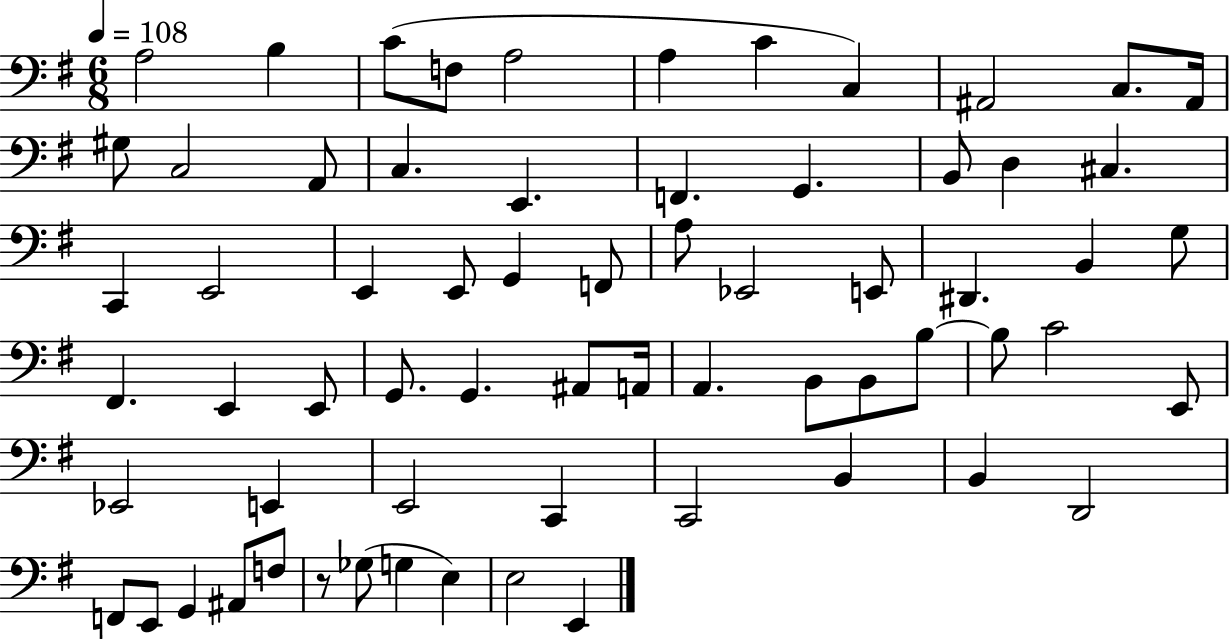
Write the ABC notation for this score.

X:1
T:
M:6/8
L:1/8
Q:1/4=108
K:G clef=bass
A,4 B,2 | (C =F, A,4 | A,2 C2 C,2) | ^A,,4 C,3/2 ^A,,/2 |
^G, C,4 A,, | C,3 E,,3 | =F,,3 G,,3 | B,, D,2 ^C,3 |
C,,2 E,,4 | E,,2 E,, G,,2 =F,, | A, _E,,4 =E,, | ^D,,3 B,,2 G, |
F,,3 E,,2 E,, | G,,3/2 G,,3 ^A,, =A,,/2 | A,,3 B,, B,, B,- | B, C4 E,, |
_E,,4 =E,,2 | E,,4 C,,2 | C,,4 B,,2 | B,,2 D,,4 |
=F,, E,, G,,2 ^A,, =F, | z (_G, =G,2 E,2) | E,4 E,,2 |]